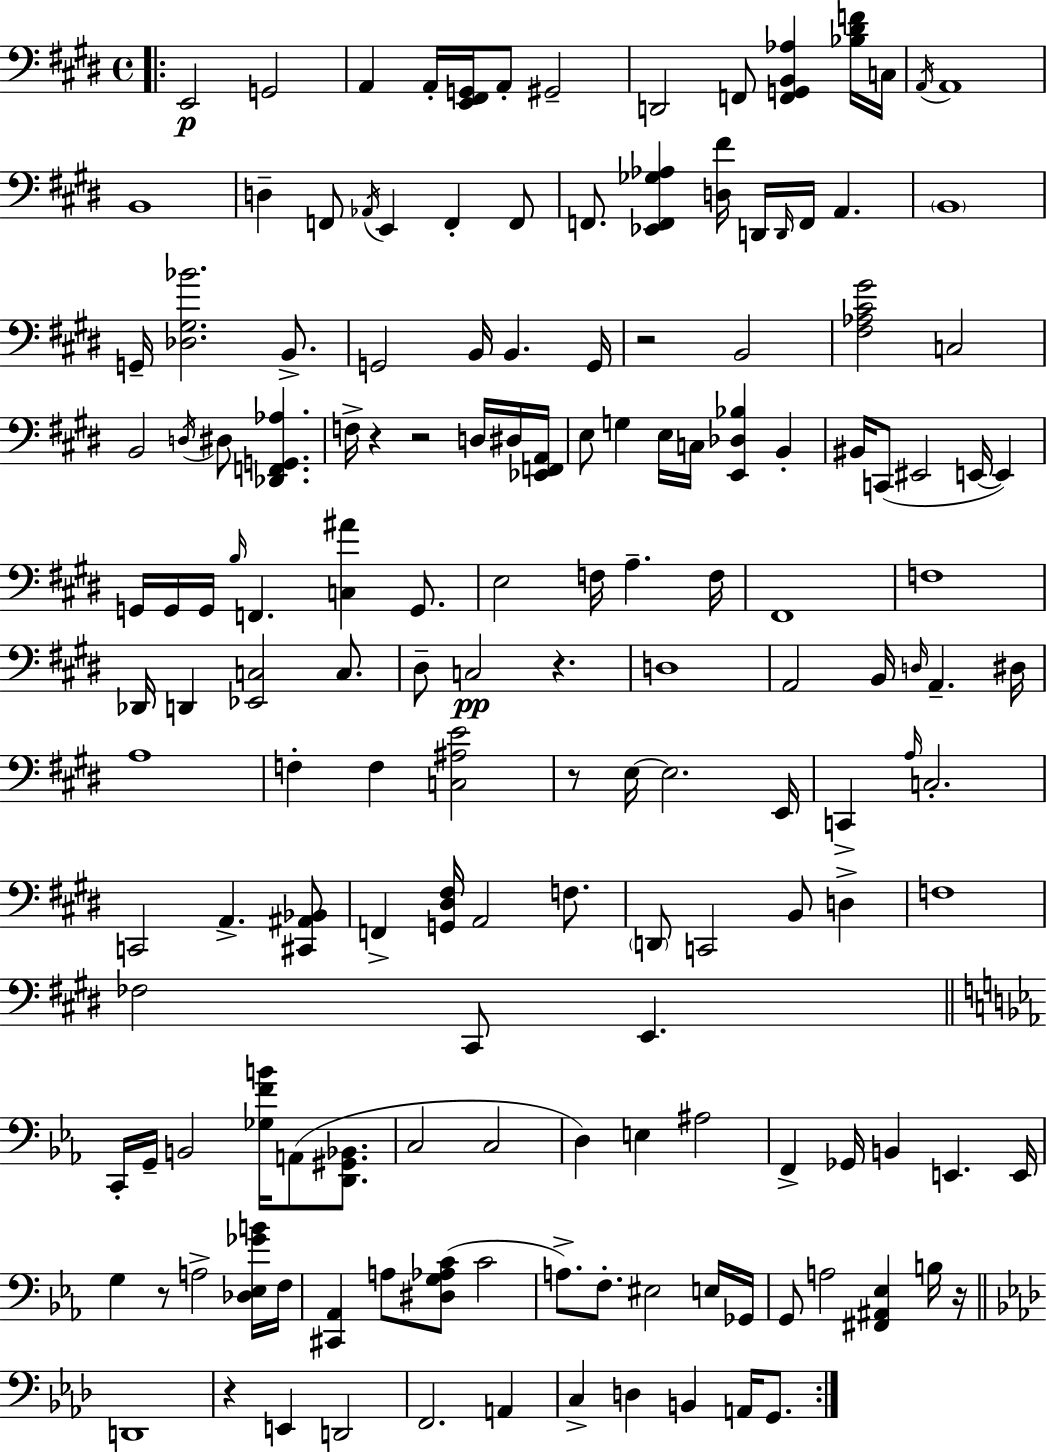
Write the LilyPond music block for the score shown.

{
  \clef bass
  \time 4/4
  \defaultTimeSignature
  \key e \major
  \repeat volta 2 { \bar ".|:" e,2\p g,2 | a,4 a,16-. <e, fis, g,>16 a,8-. gis,2-- | d,2 f,8 <f, g, b, aes>4 <bes dis' f'>16 c16 | \acciaccatura { a,16 } a,1 | \break b,1 | d4-- f,8 \acciaccatura { aes,16 } e,4 f,4-. f,8 | f,8. <ees, f, ges aes>4 <d fis'>16 d,16 \grace { d,16 } f,16 a,4. | \parenthesize b,1 | \break g,16-- <des gis bes'>2. b,8.-> | g,2 b,16 b,4. g,16 | r2 b,2 | <fis aes cis' gis'>2 c2 | \break b,2 \acciaccatura { d16 } dis8 <des, f, g, aes>4. | f16-> r4 r2 d16 dis16 <ees, f, a,>16 | e8 g4 e16 c16 <e, des bes>4 b,4-. | bis,16 c,8( eis,2 e,16~ e,4) | \break g,16 g,16 g,16 \grace { b16 } f,4. <c ais'>4 g,8. | e2 f16 a4.-- f16 | fis,1 | f1 | \break des,16 d,4 <ees, c>2 c8. | dis8-- c2\pp r4. | d1 | a,2 b,16 \grace { d16 } a,4.-- dis16 | \break a1 | f4-. f4 <c ais e'>2 | r8 e16~ e2. e,16 | c,4-> \grace { a16 } c2.-. | \break c,2 a,4.-> <cis, ais, bes,>8 | f,4-> <g, dis fis>16 a,2 f8. | \parenthesize d,8 c,2 b,8 d4-> | f1 | \break fes2 cis,8 e,4. | \bar "||" \break \key ees \major c,16-. g,16-- b,2 <ges f' b'>16 a,8( <d, gis, bes,>8. | c2 c2 | d4) e4 ais2 | f,4-> ges,16 b,4 e,4. e,16 | \break g4 r8 a2-> <des ees ges' b'>16 f16 | <cis, aes,>4 a8 <dis g aes c'>8( c'2 | a8.->) f8.-. eis2 e16 ges,16 | g,8 a2 <fis, ais, ees>4 b16 r16 | \break \bar "||" \break \key f \minor d,1 | r4 e,4 d,2 | f,2. a,4 | c4-> d4 b,4 a,16 g,8. | \break }
}